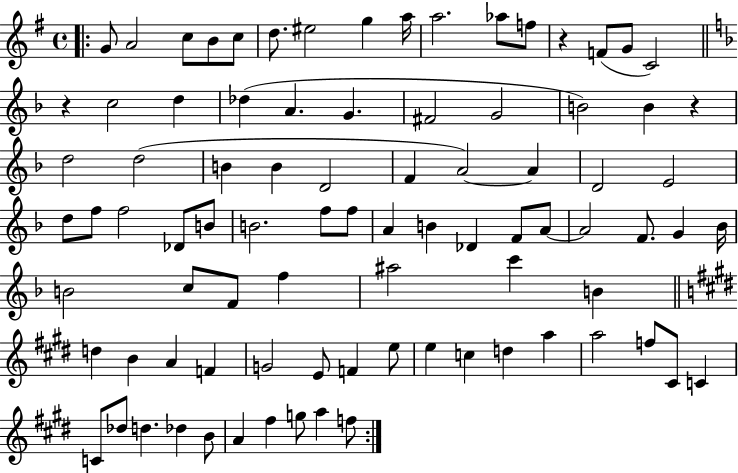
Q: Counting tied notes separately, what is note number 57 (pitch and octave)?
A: C6